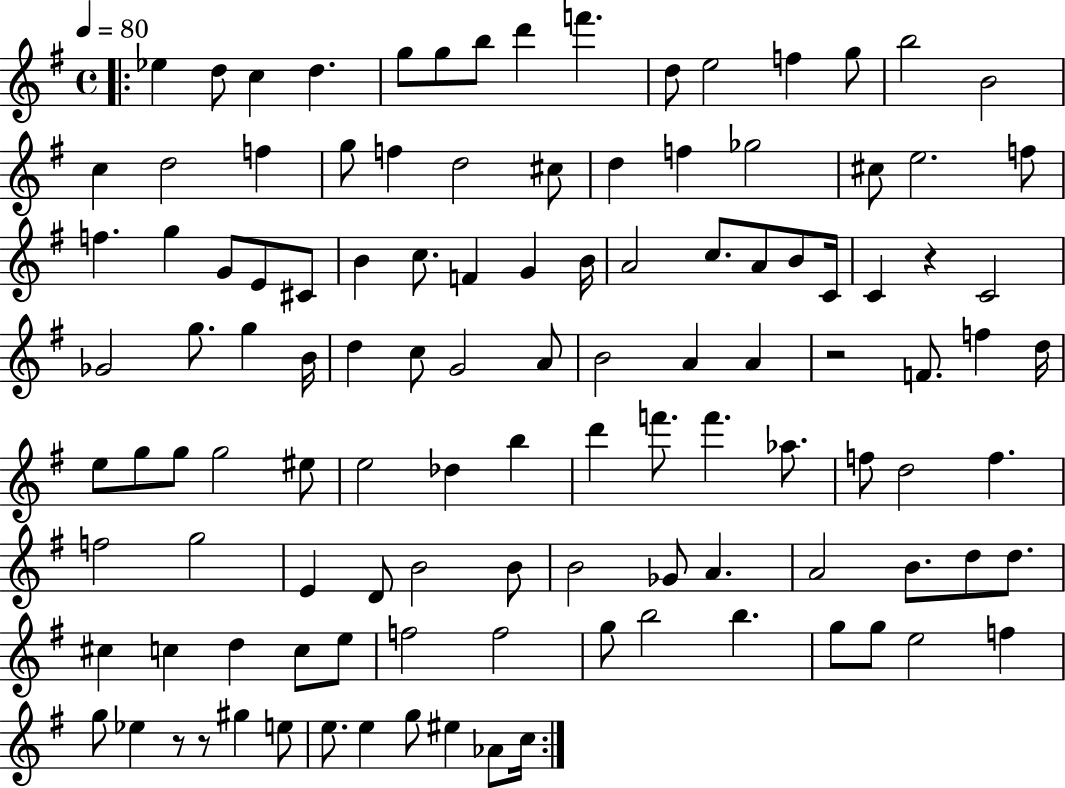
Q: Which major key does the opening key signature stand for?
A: G major